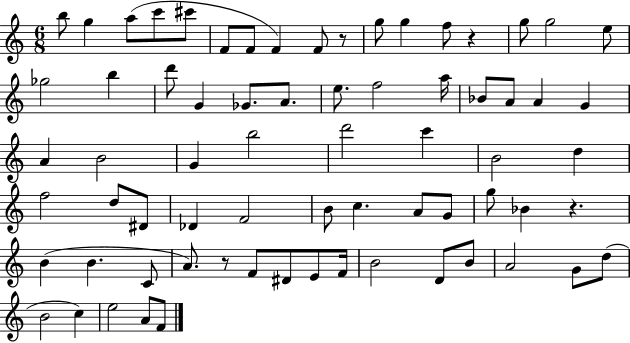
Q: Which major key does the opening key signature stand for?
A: C major